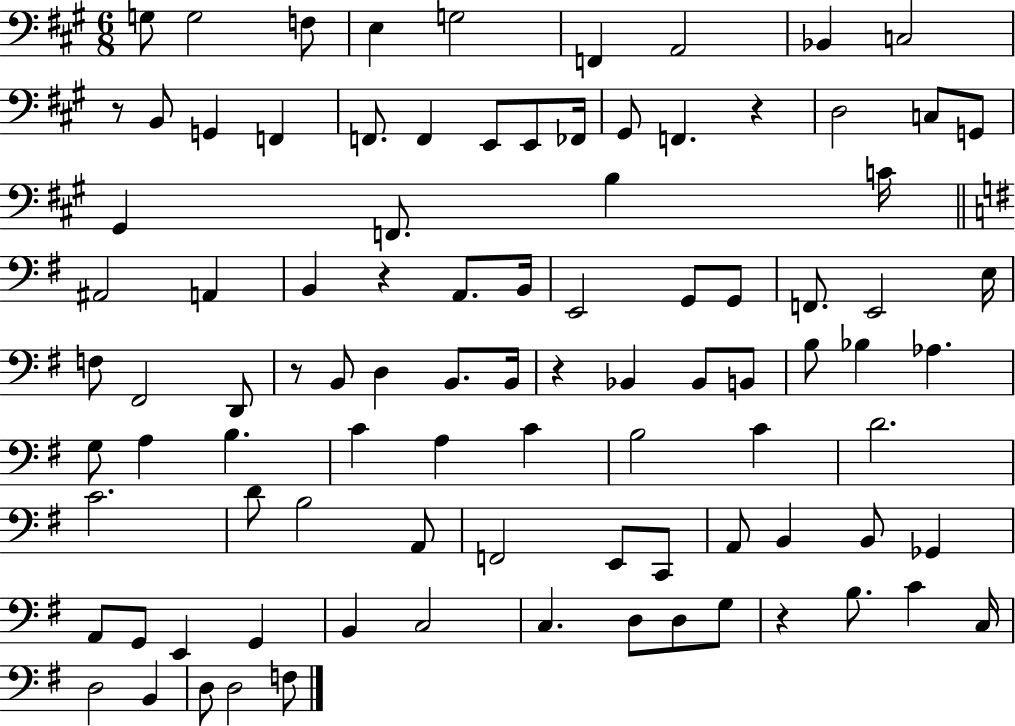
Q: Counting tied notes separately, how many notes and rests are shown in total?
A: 94